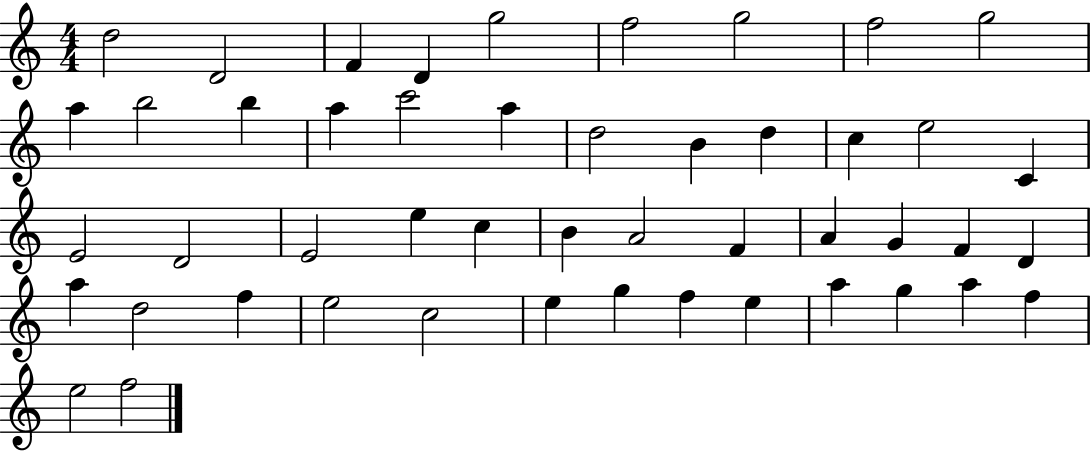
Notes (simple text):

D5/h D4/h F4/q D4/q G5/h F5/h G5/h F5/h G5/h A5/q B5/h B5/q A5/q C6/h A5/q D5/h B4/q D5/q C5/q E5/h C4/q E4/h D4/h E4/h E5/q C5/q B4/q A4/h F4/q A4/q G4/q F4/q D4/q A5/q D5/h F5/q E5/h C5/h E5/q G5/q F5/q E5/q A5/q G5/q A5/q F5/q E5/h F5/h